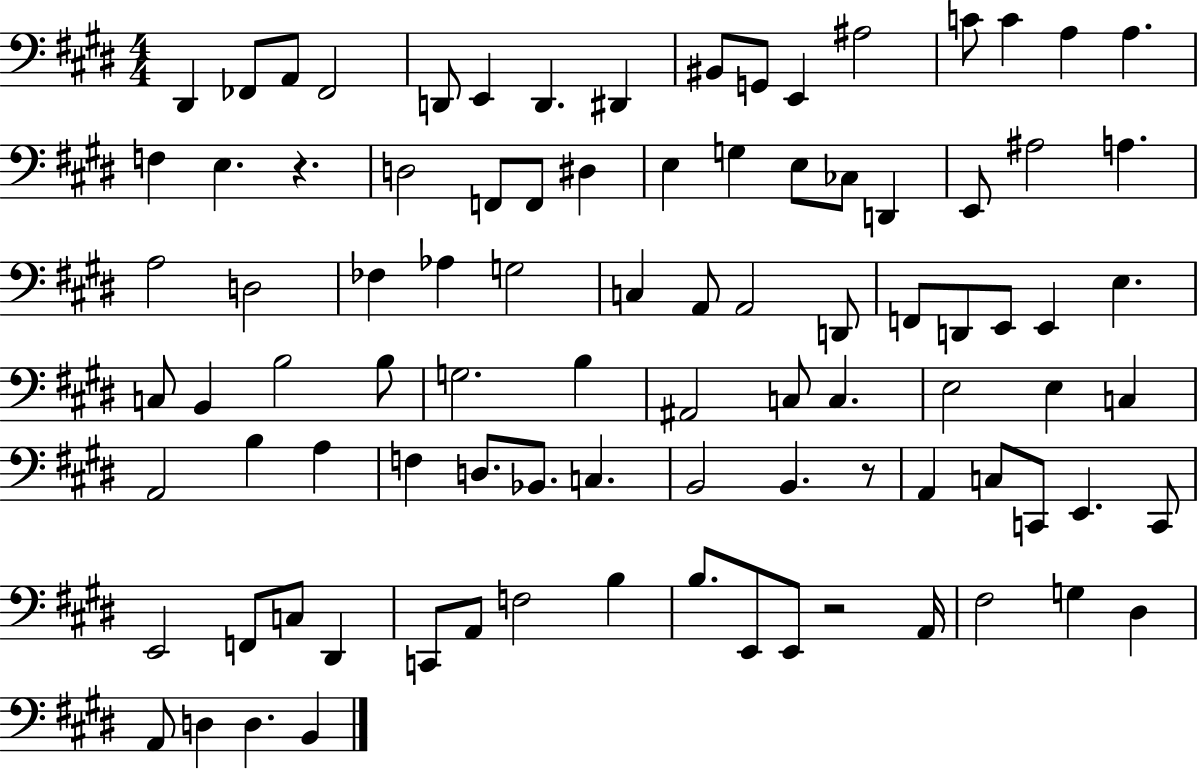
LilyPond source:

{
  \clef bass
  \numericTimeSignature
  \time 4/4
  \key e \major
  dis,4 fes,8 a,8 fes,2 | d,8 e,4 d,4. dis,4 | bis,8 g,8 e,4 ais2 | c'8 c'4 a4 a4. | \break f4 e4. r4. | d2 f,8 f,8 dis4 | e4 g4 e8 ces8 d,4 | e,8 ais2 a4. | \break a2 d2 | fes4 aes4 g2 | c4 a,8 a,2 d,8 | f,8 d,8 e,8 e,4 e4. | \break c8 b,4 b2 b8 | g2. b4 | ais,2 c8 c4. | e2 e4 c4 | \break a,2 b4 a4 | f4 d8. bes,8. c4. | b,2 b,4. r8 | a,4 c8 c,8 e,4. c,8 | \break e,2 f,8 c8 dis,4 | c,8 a,8 f2 b4 | b8. e,8 e,8 r2 a,16 | fis2 g4 dis4 | \break a,8 d4 d4. b,4 | \bar "|."
}